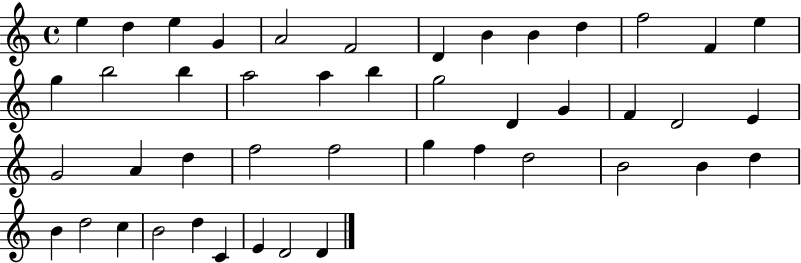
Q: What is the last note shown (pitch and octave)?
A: D4